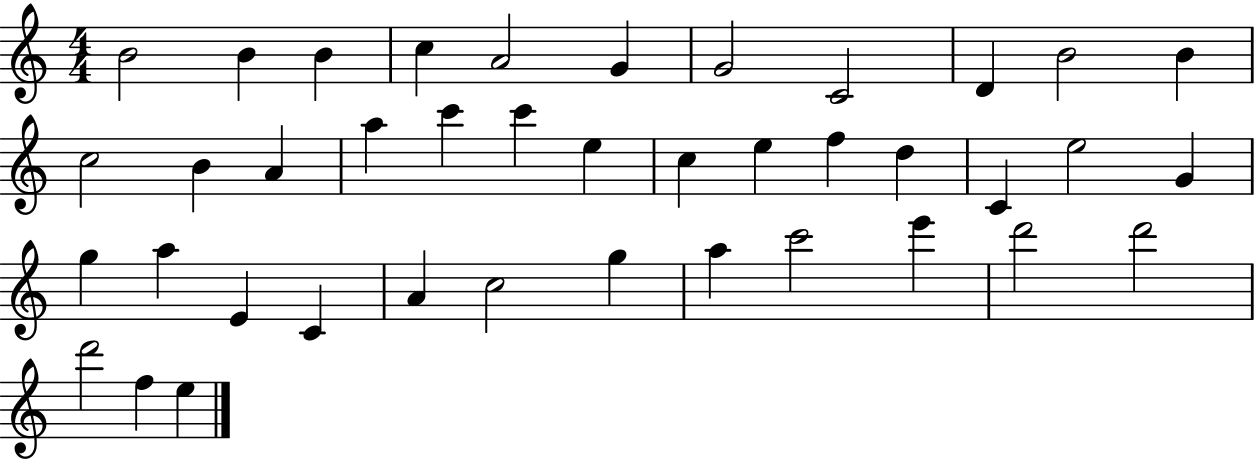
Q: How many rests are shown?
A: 0